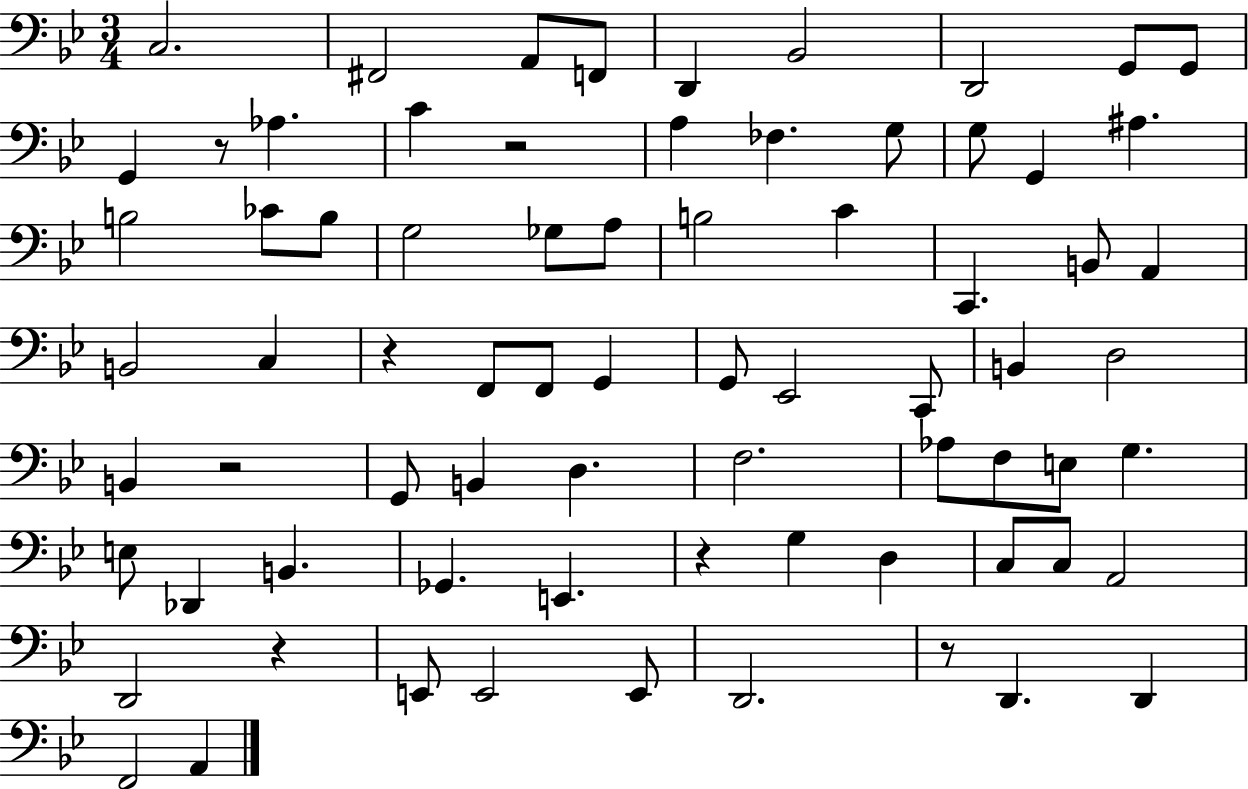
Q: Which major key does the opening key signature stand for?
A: Bb major